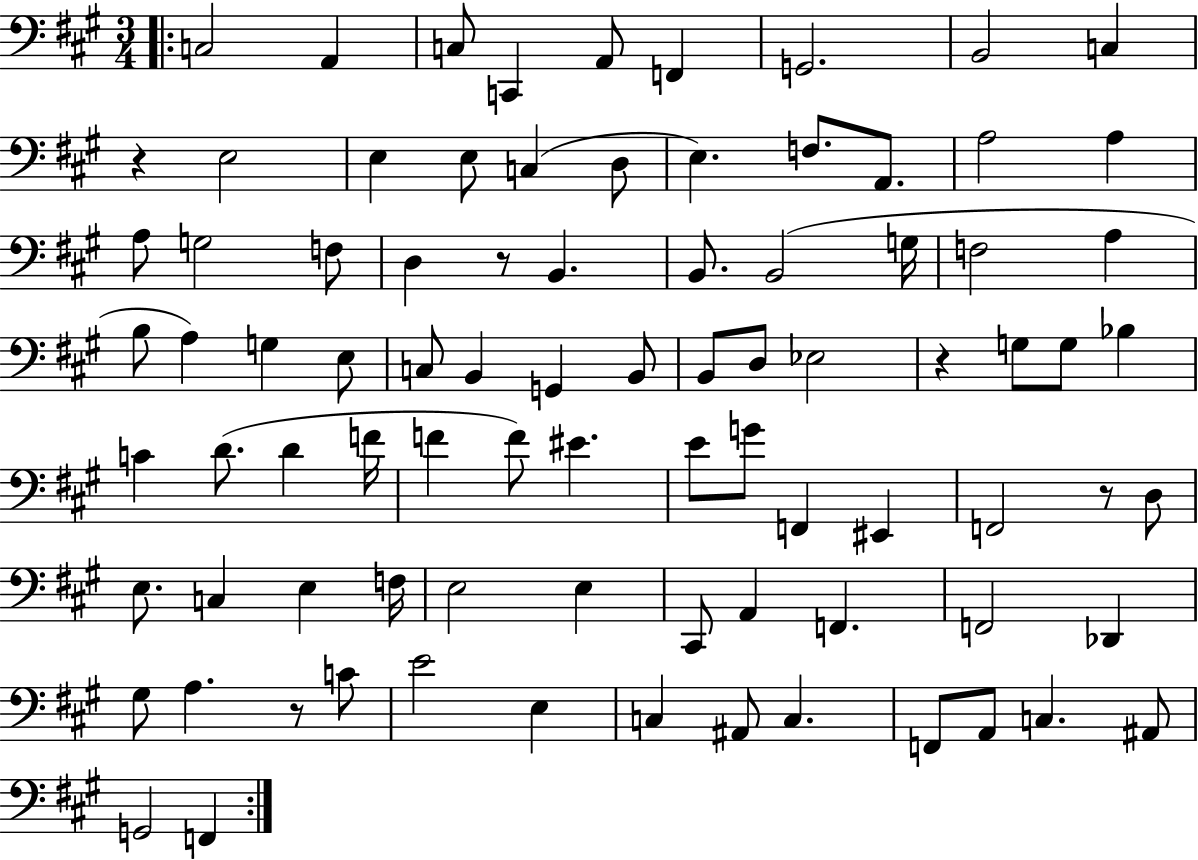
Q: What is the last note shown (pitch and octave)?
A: F2